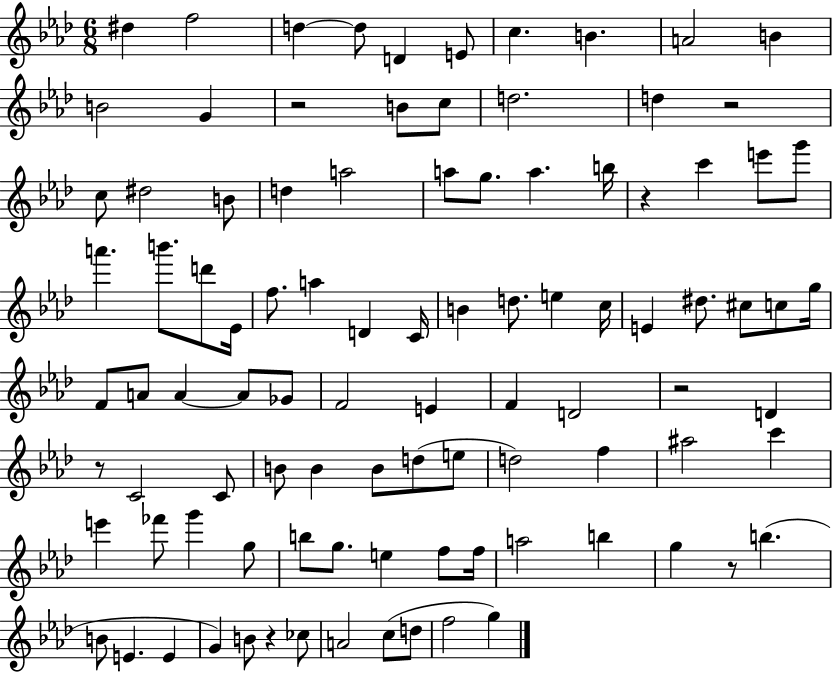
D#5/q F5/h D5/q D5/e D4/q E4/e C5/q. B4/q. A4/h B4/q B4/h G4/q R/h B4/e C5/e D5/h. D5/q R/h C5/e D#5/h B4/e D5/q A5/h A5/e G5/e. A5/q. B5/s R/q C6/q E6/e G6/e A6/q. B6/e. D6/e Eb4/s F5/e. A5/q D4/q C4/s B4/q D5/e. E5/q C5/s E4/q D#5/e. C#5/e C5/e G5/s F4/e A4/e A4/q A4/e Gb4/e F4/h E4/q F4/q D4/h R/h D4/q R/e C4/h C4/e B4/e B4/q B4/e D5/e E5/e D5/h F5/q A#5/h C6/q E6/q Fb6/e G6/q G5/e B5/e G5/e. E5/q F5/e F5/s A5/h B5/q G5/q R/e B5/q. B4/e E4/q. E4/q G4/q B4/e R/q Cb5/e A4/h C5/e D5/e F5/h G5/q